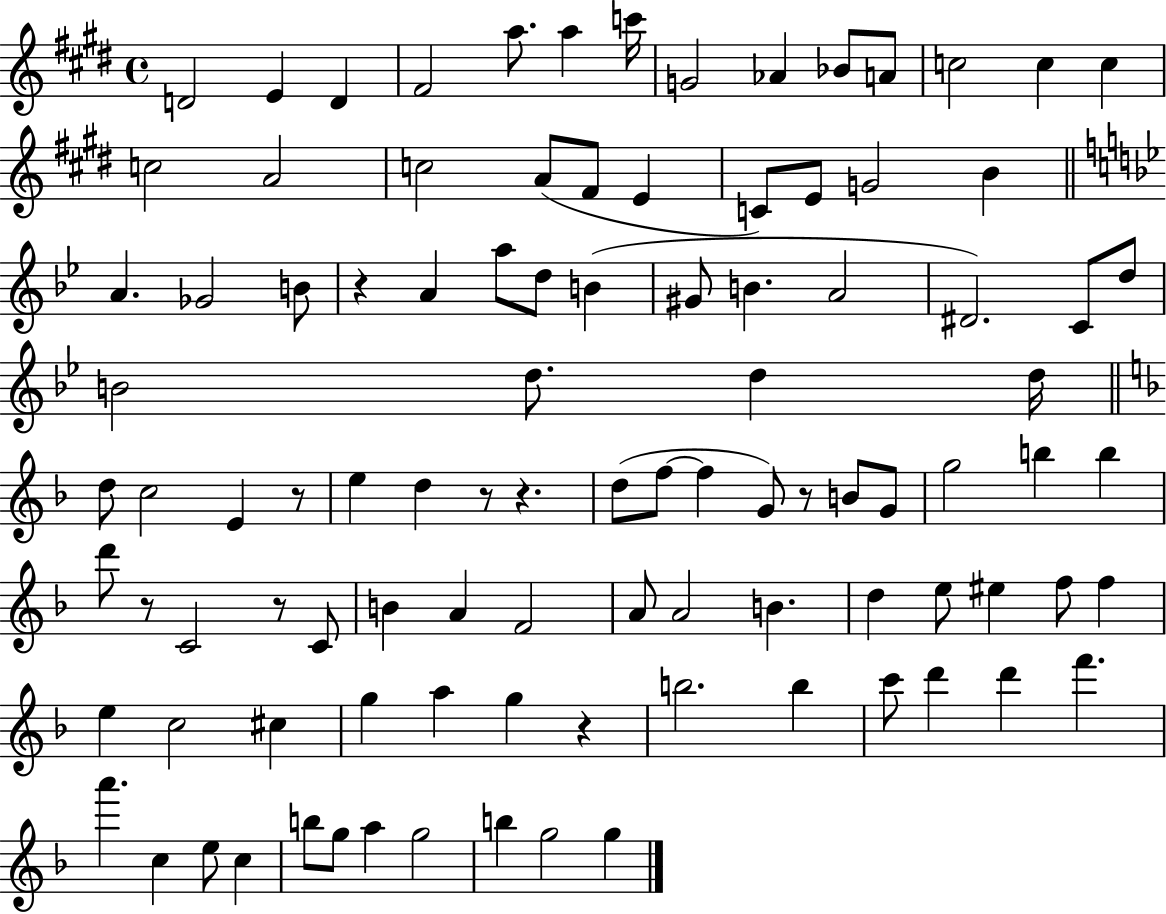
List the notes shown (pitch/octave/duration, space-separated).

D4/h E4/q D4/q F#4/h A5/e. A5/q C6/s G4/h Ab4/q Bb4/e A4/e C5/h C5/q C5/q C5/h A4/h C5/h A4/e F#4/e E4/q C4/e E4/e G4/h B4/q A4/q. Gb4/h B4/e R/q A4/q A5/e D5/e B4/q G#4/e B4/q. A4/h D#4/h. C4/e D5/e B4/h D5/e. D5/q D5/s D5/e C5/h E4/q R/e E5/q D5/q R/e R/q. D5/e F5/e F5/q G4/e R/e B4/e G4/e G5/h B5/q B5/q D6/e R/e C4/h R/e C4/e B4/q A4/q F4/h A4/e A4/h B4/q. D5/q E5/e E#5/q F5/e F5/q E5/q C5/h C#5/q G5/q A5/q G5/q R/q B5/h. B5/q C6/e D6/q D6/q F6/q. A6/q. C5/q E5/e C5/q B5/e G5/e A5/q G5/h B5/q G5/h G5/q